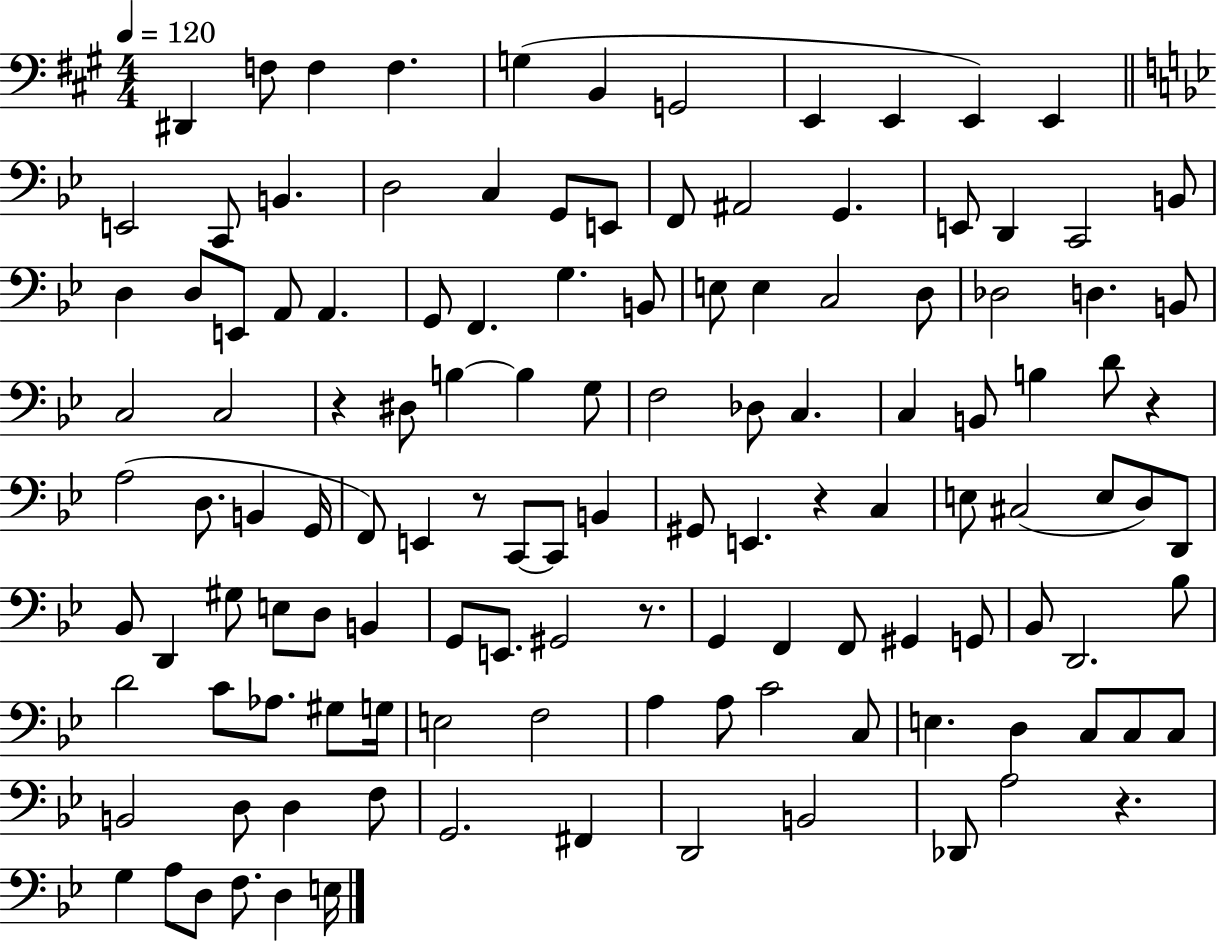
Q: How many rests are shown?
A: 6